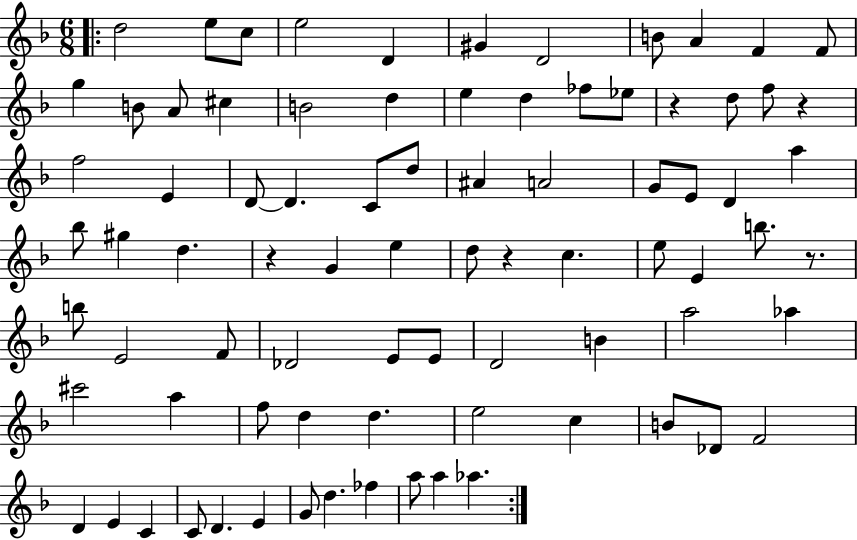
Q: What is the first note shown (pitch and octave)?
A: D5